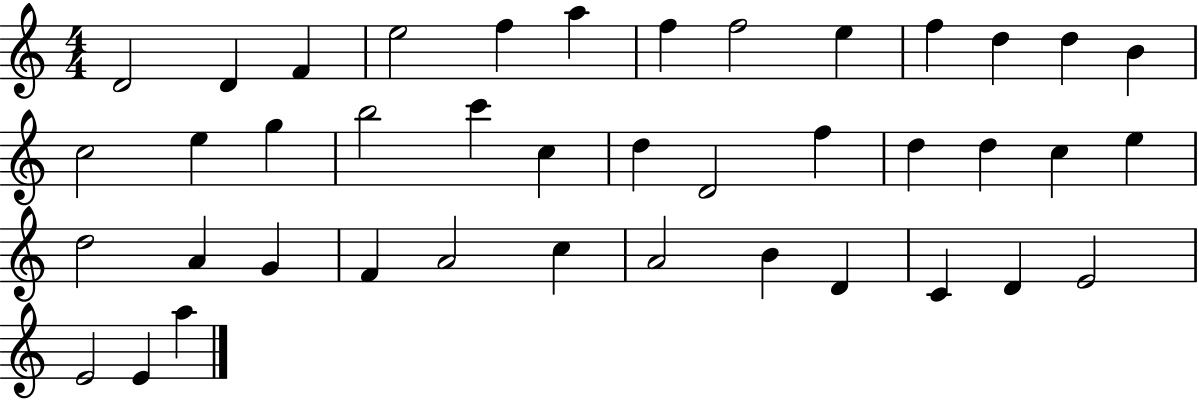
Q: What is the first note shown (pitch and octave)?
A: D4